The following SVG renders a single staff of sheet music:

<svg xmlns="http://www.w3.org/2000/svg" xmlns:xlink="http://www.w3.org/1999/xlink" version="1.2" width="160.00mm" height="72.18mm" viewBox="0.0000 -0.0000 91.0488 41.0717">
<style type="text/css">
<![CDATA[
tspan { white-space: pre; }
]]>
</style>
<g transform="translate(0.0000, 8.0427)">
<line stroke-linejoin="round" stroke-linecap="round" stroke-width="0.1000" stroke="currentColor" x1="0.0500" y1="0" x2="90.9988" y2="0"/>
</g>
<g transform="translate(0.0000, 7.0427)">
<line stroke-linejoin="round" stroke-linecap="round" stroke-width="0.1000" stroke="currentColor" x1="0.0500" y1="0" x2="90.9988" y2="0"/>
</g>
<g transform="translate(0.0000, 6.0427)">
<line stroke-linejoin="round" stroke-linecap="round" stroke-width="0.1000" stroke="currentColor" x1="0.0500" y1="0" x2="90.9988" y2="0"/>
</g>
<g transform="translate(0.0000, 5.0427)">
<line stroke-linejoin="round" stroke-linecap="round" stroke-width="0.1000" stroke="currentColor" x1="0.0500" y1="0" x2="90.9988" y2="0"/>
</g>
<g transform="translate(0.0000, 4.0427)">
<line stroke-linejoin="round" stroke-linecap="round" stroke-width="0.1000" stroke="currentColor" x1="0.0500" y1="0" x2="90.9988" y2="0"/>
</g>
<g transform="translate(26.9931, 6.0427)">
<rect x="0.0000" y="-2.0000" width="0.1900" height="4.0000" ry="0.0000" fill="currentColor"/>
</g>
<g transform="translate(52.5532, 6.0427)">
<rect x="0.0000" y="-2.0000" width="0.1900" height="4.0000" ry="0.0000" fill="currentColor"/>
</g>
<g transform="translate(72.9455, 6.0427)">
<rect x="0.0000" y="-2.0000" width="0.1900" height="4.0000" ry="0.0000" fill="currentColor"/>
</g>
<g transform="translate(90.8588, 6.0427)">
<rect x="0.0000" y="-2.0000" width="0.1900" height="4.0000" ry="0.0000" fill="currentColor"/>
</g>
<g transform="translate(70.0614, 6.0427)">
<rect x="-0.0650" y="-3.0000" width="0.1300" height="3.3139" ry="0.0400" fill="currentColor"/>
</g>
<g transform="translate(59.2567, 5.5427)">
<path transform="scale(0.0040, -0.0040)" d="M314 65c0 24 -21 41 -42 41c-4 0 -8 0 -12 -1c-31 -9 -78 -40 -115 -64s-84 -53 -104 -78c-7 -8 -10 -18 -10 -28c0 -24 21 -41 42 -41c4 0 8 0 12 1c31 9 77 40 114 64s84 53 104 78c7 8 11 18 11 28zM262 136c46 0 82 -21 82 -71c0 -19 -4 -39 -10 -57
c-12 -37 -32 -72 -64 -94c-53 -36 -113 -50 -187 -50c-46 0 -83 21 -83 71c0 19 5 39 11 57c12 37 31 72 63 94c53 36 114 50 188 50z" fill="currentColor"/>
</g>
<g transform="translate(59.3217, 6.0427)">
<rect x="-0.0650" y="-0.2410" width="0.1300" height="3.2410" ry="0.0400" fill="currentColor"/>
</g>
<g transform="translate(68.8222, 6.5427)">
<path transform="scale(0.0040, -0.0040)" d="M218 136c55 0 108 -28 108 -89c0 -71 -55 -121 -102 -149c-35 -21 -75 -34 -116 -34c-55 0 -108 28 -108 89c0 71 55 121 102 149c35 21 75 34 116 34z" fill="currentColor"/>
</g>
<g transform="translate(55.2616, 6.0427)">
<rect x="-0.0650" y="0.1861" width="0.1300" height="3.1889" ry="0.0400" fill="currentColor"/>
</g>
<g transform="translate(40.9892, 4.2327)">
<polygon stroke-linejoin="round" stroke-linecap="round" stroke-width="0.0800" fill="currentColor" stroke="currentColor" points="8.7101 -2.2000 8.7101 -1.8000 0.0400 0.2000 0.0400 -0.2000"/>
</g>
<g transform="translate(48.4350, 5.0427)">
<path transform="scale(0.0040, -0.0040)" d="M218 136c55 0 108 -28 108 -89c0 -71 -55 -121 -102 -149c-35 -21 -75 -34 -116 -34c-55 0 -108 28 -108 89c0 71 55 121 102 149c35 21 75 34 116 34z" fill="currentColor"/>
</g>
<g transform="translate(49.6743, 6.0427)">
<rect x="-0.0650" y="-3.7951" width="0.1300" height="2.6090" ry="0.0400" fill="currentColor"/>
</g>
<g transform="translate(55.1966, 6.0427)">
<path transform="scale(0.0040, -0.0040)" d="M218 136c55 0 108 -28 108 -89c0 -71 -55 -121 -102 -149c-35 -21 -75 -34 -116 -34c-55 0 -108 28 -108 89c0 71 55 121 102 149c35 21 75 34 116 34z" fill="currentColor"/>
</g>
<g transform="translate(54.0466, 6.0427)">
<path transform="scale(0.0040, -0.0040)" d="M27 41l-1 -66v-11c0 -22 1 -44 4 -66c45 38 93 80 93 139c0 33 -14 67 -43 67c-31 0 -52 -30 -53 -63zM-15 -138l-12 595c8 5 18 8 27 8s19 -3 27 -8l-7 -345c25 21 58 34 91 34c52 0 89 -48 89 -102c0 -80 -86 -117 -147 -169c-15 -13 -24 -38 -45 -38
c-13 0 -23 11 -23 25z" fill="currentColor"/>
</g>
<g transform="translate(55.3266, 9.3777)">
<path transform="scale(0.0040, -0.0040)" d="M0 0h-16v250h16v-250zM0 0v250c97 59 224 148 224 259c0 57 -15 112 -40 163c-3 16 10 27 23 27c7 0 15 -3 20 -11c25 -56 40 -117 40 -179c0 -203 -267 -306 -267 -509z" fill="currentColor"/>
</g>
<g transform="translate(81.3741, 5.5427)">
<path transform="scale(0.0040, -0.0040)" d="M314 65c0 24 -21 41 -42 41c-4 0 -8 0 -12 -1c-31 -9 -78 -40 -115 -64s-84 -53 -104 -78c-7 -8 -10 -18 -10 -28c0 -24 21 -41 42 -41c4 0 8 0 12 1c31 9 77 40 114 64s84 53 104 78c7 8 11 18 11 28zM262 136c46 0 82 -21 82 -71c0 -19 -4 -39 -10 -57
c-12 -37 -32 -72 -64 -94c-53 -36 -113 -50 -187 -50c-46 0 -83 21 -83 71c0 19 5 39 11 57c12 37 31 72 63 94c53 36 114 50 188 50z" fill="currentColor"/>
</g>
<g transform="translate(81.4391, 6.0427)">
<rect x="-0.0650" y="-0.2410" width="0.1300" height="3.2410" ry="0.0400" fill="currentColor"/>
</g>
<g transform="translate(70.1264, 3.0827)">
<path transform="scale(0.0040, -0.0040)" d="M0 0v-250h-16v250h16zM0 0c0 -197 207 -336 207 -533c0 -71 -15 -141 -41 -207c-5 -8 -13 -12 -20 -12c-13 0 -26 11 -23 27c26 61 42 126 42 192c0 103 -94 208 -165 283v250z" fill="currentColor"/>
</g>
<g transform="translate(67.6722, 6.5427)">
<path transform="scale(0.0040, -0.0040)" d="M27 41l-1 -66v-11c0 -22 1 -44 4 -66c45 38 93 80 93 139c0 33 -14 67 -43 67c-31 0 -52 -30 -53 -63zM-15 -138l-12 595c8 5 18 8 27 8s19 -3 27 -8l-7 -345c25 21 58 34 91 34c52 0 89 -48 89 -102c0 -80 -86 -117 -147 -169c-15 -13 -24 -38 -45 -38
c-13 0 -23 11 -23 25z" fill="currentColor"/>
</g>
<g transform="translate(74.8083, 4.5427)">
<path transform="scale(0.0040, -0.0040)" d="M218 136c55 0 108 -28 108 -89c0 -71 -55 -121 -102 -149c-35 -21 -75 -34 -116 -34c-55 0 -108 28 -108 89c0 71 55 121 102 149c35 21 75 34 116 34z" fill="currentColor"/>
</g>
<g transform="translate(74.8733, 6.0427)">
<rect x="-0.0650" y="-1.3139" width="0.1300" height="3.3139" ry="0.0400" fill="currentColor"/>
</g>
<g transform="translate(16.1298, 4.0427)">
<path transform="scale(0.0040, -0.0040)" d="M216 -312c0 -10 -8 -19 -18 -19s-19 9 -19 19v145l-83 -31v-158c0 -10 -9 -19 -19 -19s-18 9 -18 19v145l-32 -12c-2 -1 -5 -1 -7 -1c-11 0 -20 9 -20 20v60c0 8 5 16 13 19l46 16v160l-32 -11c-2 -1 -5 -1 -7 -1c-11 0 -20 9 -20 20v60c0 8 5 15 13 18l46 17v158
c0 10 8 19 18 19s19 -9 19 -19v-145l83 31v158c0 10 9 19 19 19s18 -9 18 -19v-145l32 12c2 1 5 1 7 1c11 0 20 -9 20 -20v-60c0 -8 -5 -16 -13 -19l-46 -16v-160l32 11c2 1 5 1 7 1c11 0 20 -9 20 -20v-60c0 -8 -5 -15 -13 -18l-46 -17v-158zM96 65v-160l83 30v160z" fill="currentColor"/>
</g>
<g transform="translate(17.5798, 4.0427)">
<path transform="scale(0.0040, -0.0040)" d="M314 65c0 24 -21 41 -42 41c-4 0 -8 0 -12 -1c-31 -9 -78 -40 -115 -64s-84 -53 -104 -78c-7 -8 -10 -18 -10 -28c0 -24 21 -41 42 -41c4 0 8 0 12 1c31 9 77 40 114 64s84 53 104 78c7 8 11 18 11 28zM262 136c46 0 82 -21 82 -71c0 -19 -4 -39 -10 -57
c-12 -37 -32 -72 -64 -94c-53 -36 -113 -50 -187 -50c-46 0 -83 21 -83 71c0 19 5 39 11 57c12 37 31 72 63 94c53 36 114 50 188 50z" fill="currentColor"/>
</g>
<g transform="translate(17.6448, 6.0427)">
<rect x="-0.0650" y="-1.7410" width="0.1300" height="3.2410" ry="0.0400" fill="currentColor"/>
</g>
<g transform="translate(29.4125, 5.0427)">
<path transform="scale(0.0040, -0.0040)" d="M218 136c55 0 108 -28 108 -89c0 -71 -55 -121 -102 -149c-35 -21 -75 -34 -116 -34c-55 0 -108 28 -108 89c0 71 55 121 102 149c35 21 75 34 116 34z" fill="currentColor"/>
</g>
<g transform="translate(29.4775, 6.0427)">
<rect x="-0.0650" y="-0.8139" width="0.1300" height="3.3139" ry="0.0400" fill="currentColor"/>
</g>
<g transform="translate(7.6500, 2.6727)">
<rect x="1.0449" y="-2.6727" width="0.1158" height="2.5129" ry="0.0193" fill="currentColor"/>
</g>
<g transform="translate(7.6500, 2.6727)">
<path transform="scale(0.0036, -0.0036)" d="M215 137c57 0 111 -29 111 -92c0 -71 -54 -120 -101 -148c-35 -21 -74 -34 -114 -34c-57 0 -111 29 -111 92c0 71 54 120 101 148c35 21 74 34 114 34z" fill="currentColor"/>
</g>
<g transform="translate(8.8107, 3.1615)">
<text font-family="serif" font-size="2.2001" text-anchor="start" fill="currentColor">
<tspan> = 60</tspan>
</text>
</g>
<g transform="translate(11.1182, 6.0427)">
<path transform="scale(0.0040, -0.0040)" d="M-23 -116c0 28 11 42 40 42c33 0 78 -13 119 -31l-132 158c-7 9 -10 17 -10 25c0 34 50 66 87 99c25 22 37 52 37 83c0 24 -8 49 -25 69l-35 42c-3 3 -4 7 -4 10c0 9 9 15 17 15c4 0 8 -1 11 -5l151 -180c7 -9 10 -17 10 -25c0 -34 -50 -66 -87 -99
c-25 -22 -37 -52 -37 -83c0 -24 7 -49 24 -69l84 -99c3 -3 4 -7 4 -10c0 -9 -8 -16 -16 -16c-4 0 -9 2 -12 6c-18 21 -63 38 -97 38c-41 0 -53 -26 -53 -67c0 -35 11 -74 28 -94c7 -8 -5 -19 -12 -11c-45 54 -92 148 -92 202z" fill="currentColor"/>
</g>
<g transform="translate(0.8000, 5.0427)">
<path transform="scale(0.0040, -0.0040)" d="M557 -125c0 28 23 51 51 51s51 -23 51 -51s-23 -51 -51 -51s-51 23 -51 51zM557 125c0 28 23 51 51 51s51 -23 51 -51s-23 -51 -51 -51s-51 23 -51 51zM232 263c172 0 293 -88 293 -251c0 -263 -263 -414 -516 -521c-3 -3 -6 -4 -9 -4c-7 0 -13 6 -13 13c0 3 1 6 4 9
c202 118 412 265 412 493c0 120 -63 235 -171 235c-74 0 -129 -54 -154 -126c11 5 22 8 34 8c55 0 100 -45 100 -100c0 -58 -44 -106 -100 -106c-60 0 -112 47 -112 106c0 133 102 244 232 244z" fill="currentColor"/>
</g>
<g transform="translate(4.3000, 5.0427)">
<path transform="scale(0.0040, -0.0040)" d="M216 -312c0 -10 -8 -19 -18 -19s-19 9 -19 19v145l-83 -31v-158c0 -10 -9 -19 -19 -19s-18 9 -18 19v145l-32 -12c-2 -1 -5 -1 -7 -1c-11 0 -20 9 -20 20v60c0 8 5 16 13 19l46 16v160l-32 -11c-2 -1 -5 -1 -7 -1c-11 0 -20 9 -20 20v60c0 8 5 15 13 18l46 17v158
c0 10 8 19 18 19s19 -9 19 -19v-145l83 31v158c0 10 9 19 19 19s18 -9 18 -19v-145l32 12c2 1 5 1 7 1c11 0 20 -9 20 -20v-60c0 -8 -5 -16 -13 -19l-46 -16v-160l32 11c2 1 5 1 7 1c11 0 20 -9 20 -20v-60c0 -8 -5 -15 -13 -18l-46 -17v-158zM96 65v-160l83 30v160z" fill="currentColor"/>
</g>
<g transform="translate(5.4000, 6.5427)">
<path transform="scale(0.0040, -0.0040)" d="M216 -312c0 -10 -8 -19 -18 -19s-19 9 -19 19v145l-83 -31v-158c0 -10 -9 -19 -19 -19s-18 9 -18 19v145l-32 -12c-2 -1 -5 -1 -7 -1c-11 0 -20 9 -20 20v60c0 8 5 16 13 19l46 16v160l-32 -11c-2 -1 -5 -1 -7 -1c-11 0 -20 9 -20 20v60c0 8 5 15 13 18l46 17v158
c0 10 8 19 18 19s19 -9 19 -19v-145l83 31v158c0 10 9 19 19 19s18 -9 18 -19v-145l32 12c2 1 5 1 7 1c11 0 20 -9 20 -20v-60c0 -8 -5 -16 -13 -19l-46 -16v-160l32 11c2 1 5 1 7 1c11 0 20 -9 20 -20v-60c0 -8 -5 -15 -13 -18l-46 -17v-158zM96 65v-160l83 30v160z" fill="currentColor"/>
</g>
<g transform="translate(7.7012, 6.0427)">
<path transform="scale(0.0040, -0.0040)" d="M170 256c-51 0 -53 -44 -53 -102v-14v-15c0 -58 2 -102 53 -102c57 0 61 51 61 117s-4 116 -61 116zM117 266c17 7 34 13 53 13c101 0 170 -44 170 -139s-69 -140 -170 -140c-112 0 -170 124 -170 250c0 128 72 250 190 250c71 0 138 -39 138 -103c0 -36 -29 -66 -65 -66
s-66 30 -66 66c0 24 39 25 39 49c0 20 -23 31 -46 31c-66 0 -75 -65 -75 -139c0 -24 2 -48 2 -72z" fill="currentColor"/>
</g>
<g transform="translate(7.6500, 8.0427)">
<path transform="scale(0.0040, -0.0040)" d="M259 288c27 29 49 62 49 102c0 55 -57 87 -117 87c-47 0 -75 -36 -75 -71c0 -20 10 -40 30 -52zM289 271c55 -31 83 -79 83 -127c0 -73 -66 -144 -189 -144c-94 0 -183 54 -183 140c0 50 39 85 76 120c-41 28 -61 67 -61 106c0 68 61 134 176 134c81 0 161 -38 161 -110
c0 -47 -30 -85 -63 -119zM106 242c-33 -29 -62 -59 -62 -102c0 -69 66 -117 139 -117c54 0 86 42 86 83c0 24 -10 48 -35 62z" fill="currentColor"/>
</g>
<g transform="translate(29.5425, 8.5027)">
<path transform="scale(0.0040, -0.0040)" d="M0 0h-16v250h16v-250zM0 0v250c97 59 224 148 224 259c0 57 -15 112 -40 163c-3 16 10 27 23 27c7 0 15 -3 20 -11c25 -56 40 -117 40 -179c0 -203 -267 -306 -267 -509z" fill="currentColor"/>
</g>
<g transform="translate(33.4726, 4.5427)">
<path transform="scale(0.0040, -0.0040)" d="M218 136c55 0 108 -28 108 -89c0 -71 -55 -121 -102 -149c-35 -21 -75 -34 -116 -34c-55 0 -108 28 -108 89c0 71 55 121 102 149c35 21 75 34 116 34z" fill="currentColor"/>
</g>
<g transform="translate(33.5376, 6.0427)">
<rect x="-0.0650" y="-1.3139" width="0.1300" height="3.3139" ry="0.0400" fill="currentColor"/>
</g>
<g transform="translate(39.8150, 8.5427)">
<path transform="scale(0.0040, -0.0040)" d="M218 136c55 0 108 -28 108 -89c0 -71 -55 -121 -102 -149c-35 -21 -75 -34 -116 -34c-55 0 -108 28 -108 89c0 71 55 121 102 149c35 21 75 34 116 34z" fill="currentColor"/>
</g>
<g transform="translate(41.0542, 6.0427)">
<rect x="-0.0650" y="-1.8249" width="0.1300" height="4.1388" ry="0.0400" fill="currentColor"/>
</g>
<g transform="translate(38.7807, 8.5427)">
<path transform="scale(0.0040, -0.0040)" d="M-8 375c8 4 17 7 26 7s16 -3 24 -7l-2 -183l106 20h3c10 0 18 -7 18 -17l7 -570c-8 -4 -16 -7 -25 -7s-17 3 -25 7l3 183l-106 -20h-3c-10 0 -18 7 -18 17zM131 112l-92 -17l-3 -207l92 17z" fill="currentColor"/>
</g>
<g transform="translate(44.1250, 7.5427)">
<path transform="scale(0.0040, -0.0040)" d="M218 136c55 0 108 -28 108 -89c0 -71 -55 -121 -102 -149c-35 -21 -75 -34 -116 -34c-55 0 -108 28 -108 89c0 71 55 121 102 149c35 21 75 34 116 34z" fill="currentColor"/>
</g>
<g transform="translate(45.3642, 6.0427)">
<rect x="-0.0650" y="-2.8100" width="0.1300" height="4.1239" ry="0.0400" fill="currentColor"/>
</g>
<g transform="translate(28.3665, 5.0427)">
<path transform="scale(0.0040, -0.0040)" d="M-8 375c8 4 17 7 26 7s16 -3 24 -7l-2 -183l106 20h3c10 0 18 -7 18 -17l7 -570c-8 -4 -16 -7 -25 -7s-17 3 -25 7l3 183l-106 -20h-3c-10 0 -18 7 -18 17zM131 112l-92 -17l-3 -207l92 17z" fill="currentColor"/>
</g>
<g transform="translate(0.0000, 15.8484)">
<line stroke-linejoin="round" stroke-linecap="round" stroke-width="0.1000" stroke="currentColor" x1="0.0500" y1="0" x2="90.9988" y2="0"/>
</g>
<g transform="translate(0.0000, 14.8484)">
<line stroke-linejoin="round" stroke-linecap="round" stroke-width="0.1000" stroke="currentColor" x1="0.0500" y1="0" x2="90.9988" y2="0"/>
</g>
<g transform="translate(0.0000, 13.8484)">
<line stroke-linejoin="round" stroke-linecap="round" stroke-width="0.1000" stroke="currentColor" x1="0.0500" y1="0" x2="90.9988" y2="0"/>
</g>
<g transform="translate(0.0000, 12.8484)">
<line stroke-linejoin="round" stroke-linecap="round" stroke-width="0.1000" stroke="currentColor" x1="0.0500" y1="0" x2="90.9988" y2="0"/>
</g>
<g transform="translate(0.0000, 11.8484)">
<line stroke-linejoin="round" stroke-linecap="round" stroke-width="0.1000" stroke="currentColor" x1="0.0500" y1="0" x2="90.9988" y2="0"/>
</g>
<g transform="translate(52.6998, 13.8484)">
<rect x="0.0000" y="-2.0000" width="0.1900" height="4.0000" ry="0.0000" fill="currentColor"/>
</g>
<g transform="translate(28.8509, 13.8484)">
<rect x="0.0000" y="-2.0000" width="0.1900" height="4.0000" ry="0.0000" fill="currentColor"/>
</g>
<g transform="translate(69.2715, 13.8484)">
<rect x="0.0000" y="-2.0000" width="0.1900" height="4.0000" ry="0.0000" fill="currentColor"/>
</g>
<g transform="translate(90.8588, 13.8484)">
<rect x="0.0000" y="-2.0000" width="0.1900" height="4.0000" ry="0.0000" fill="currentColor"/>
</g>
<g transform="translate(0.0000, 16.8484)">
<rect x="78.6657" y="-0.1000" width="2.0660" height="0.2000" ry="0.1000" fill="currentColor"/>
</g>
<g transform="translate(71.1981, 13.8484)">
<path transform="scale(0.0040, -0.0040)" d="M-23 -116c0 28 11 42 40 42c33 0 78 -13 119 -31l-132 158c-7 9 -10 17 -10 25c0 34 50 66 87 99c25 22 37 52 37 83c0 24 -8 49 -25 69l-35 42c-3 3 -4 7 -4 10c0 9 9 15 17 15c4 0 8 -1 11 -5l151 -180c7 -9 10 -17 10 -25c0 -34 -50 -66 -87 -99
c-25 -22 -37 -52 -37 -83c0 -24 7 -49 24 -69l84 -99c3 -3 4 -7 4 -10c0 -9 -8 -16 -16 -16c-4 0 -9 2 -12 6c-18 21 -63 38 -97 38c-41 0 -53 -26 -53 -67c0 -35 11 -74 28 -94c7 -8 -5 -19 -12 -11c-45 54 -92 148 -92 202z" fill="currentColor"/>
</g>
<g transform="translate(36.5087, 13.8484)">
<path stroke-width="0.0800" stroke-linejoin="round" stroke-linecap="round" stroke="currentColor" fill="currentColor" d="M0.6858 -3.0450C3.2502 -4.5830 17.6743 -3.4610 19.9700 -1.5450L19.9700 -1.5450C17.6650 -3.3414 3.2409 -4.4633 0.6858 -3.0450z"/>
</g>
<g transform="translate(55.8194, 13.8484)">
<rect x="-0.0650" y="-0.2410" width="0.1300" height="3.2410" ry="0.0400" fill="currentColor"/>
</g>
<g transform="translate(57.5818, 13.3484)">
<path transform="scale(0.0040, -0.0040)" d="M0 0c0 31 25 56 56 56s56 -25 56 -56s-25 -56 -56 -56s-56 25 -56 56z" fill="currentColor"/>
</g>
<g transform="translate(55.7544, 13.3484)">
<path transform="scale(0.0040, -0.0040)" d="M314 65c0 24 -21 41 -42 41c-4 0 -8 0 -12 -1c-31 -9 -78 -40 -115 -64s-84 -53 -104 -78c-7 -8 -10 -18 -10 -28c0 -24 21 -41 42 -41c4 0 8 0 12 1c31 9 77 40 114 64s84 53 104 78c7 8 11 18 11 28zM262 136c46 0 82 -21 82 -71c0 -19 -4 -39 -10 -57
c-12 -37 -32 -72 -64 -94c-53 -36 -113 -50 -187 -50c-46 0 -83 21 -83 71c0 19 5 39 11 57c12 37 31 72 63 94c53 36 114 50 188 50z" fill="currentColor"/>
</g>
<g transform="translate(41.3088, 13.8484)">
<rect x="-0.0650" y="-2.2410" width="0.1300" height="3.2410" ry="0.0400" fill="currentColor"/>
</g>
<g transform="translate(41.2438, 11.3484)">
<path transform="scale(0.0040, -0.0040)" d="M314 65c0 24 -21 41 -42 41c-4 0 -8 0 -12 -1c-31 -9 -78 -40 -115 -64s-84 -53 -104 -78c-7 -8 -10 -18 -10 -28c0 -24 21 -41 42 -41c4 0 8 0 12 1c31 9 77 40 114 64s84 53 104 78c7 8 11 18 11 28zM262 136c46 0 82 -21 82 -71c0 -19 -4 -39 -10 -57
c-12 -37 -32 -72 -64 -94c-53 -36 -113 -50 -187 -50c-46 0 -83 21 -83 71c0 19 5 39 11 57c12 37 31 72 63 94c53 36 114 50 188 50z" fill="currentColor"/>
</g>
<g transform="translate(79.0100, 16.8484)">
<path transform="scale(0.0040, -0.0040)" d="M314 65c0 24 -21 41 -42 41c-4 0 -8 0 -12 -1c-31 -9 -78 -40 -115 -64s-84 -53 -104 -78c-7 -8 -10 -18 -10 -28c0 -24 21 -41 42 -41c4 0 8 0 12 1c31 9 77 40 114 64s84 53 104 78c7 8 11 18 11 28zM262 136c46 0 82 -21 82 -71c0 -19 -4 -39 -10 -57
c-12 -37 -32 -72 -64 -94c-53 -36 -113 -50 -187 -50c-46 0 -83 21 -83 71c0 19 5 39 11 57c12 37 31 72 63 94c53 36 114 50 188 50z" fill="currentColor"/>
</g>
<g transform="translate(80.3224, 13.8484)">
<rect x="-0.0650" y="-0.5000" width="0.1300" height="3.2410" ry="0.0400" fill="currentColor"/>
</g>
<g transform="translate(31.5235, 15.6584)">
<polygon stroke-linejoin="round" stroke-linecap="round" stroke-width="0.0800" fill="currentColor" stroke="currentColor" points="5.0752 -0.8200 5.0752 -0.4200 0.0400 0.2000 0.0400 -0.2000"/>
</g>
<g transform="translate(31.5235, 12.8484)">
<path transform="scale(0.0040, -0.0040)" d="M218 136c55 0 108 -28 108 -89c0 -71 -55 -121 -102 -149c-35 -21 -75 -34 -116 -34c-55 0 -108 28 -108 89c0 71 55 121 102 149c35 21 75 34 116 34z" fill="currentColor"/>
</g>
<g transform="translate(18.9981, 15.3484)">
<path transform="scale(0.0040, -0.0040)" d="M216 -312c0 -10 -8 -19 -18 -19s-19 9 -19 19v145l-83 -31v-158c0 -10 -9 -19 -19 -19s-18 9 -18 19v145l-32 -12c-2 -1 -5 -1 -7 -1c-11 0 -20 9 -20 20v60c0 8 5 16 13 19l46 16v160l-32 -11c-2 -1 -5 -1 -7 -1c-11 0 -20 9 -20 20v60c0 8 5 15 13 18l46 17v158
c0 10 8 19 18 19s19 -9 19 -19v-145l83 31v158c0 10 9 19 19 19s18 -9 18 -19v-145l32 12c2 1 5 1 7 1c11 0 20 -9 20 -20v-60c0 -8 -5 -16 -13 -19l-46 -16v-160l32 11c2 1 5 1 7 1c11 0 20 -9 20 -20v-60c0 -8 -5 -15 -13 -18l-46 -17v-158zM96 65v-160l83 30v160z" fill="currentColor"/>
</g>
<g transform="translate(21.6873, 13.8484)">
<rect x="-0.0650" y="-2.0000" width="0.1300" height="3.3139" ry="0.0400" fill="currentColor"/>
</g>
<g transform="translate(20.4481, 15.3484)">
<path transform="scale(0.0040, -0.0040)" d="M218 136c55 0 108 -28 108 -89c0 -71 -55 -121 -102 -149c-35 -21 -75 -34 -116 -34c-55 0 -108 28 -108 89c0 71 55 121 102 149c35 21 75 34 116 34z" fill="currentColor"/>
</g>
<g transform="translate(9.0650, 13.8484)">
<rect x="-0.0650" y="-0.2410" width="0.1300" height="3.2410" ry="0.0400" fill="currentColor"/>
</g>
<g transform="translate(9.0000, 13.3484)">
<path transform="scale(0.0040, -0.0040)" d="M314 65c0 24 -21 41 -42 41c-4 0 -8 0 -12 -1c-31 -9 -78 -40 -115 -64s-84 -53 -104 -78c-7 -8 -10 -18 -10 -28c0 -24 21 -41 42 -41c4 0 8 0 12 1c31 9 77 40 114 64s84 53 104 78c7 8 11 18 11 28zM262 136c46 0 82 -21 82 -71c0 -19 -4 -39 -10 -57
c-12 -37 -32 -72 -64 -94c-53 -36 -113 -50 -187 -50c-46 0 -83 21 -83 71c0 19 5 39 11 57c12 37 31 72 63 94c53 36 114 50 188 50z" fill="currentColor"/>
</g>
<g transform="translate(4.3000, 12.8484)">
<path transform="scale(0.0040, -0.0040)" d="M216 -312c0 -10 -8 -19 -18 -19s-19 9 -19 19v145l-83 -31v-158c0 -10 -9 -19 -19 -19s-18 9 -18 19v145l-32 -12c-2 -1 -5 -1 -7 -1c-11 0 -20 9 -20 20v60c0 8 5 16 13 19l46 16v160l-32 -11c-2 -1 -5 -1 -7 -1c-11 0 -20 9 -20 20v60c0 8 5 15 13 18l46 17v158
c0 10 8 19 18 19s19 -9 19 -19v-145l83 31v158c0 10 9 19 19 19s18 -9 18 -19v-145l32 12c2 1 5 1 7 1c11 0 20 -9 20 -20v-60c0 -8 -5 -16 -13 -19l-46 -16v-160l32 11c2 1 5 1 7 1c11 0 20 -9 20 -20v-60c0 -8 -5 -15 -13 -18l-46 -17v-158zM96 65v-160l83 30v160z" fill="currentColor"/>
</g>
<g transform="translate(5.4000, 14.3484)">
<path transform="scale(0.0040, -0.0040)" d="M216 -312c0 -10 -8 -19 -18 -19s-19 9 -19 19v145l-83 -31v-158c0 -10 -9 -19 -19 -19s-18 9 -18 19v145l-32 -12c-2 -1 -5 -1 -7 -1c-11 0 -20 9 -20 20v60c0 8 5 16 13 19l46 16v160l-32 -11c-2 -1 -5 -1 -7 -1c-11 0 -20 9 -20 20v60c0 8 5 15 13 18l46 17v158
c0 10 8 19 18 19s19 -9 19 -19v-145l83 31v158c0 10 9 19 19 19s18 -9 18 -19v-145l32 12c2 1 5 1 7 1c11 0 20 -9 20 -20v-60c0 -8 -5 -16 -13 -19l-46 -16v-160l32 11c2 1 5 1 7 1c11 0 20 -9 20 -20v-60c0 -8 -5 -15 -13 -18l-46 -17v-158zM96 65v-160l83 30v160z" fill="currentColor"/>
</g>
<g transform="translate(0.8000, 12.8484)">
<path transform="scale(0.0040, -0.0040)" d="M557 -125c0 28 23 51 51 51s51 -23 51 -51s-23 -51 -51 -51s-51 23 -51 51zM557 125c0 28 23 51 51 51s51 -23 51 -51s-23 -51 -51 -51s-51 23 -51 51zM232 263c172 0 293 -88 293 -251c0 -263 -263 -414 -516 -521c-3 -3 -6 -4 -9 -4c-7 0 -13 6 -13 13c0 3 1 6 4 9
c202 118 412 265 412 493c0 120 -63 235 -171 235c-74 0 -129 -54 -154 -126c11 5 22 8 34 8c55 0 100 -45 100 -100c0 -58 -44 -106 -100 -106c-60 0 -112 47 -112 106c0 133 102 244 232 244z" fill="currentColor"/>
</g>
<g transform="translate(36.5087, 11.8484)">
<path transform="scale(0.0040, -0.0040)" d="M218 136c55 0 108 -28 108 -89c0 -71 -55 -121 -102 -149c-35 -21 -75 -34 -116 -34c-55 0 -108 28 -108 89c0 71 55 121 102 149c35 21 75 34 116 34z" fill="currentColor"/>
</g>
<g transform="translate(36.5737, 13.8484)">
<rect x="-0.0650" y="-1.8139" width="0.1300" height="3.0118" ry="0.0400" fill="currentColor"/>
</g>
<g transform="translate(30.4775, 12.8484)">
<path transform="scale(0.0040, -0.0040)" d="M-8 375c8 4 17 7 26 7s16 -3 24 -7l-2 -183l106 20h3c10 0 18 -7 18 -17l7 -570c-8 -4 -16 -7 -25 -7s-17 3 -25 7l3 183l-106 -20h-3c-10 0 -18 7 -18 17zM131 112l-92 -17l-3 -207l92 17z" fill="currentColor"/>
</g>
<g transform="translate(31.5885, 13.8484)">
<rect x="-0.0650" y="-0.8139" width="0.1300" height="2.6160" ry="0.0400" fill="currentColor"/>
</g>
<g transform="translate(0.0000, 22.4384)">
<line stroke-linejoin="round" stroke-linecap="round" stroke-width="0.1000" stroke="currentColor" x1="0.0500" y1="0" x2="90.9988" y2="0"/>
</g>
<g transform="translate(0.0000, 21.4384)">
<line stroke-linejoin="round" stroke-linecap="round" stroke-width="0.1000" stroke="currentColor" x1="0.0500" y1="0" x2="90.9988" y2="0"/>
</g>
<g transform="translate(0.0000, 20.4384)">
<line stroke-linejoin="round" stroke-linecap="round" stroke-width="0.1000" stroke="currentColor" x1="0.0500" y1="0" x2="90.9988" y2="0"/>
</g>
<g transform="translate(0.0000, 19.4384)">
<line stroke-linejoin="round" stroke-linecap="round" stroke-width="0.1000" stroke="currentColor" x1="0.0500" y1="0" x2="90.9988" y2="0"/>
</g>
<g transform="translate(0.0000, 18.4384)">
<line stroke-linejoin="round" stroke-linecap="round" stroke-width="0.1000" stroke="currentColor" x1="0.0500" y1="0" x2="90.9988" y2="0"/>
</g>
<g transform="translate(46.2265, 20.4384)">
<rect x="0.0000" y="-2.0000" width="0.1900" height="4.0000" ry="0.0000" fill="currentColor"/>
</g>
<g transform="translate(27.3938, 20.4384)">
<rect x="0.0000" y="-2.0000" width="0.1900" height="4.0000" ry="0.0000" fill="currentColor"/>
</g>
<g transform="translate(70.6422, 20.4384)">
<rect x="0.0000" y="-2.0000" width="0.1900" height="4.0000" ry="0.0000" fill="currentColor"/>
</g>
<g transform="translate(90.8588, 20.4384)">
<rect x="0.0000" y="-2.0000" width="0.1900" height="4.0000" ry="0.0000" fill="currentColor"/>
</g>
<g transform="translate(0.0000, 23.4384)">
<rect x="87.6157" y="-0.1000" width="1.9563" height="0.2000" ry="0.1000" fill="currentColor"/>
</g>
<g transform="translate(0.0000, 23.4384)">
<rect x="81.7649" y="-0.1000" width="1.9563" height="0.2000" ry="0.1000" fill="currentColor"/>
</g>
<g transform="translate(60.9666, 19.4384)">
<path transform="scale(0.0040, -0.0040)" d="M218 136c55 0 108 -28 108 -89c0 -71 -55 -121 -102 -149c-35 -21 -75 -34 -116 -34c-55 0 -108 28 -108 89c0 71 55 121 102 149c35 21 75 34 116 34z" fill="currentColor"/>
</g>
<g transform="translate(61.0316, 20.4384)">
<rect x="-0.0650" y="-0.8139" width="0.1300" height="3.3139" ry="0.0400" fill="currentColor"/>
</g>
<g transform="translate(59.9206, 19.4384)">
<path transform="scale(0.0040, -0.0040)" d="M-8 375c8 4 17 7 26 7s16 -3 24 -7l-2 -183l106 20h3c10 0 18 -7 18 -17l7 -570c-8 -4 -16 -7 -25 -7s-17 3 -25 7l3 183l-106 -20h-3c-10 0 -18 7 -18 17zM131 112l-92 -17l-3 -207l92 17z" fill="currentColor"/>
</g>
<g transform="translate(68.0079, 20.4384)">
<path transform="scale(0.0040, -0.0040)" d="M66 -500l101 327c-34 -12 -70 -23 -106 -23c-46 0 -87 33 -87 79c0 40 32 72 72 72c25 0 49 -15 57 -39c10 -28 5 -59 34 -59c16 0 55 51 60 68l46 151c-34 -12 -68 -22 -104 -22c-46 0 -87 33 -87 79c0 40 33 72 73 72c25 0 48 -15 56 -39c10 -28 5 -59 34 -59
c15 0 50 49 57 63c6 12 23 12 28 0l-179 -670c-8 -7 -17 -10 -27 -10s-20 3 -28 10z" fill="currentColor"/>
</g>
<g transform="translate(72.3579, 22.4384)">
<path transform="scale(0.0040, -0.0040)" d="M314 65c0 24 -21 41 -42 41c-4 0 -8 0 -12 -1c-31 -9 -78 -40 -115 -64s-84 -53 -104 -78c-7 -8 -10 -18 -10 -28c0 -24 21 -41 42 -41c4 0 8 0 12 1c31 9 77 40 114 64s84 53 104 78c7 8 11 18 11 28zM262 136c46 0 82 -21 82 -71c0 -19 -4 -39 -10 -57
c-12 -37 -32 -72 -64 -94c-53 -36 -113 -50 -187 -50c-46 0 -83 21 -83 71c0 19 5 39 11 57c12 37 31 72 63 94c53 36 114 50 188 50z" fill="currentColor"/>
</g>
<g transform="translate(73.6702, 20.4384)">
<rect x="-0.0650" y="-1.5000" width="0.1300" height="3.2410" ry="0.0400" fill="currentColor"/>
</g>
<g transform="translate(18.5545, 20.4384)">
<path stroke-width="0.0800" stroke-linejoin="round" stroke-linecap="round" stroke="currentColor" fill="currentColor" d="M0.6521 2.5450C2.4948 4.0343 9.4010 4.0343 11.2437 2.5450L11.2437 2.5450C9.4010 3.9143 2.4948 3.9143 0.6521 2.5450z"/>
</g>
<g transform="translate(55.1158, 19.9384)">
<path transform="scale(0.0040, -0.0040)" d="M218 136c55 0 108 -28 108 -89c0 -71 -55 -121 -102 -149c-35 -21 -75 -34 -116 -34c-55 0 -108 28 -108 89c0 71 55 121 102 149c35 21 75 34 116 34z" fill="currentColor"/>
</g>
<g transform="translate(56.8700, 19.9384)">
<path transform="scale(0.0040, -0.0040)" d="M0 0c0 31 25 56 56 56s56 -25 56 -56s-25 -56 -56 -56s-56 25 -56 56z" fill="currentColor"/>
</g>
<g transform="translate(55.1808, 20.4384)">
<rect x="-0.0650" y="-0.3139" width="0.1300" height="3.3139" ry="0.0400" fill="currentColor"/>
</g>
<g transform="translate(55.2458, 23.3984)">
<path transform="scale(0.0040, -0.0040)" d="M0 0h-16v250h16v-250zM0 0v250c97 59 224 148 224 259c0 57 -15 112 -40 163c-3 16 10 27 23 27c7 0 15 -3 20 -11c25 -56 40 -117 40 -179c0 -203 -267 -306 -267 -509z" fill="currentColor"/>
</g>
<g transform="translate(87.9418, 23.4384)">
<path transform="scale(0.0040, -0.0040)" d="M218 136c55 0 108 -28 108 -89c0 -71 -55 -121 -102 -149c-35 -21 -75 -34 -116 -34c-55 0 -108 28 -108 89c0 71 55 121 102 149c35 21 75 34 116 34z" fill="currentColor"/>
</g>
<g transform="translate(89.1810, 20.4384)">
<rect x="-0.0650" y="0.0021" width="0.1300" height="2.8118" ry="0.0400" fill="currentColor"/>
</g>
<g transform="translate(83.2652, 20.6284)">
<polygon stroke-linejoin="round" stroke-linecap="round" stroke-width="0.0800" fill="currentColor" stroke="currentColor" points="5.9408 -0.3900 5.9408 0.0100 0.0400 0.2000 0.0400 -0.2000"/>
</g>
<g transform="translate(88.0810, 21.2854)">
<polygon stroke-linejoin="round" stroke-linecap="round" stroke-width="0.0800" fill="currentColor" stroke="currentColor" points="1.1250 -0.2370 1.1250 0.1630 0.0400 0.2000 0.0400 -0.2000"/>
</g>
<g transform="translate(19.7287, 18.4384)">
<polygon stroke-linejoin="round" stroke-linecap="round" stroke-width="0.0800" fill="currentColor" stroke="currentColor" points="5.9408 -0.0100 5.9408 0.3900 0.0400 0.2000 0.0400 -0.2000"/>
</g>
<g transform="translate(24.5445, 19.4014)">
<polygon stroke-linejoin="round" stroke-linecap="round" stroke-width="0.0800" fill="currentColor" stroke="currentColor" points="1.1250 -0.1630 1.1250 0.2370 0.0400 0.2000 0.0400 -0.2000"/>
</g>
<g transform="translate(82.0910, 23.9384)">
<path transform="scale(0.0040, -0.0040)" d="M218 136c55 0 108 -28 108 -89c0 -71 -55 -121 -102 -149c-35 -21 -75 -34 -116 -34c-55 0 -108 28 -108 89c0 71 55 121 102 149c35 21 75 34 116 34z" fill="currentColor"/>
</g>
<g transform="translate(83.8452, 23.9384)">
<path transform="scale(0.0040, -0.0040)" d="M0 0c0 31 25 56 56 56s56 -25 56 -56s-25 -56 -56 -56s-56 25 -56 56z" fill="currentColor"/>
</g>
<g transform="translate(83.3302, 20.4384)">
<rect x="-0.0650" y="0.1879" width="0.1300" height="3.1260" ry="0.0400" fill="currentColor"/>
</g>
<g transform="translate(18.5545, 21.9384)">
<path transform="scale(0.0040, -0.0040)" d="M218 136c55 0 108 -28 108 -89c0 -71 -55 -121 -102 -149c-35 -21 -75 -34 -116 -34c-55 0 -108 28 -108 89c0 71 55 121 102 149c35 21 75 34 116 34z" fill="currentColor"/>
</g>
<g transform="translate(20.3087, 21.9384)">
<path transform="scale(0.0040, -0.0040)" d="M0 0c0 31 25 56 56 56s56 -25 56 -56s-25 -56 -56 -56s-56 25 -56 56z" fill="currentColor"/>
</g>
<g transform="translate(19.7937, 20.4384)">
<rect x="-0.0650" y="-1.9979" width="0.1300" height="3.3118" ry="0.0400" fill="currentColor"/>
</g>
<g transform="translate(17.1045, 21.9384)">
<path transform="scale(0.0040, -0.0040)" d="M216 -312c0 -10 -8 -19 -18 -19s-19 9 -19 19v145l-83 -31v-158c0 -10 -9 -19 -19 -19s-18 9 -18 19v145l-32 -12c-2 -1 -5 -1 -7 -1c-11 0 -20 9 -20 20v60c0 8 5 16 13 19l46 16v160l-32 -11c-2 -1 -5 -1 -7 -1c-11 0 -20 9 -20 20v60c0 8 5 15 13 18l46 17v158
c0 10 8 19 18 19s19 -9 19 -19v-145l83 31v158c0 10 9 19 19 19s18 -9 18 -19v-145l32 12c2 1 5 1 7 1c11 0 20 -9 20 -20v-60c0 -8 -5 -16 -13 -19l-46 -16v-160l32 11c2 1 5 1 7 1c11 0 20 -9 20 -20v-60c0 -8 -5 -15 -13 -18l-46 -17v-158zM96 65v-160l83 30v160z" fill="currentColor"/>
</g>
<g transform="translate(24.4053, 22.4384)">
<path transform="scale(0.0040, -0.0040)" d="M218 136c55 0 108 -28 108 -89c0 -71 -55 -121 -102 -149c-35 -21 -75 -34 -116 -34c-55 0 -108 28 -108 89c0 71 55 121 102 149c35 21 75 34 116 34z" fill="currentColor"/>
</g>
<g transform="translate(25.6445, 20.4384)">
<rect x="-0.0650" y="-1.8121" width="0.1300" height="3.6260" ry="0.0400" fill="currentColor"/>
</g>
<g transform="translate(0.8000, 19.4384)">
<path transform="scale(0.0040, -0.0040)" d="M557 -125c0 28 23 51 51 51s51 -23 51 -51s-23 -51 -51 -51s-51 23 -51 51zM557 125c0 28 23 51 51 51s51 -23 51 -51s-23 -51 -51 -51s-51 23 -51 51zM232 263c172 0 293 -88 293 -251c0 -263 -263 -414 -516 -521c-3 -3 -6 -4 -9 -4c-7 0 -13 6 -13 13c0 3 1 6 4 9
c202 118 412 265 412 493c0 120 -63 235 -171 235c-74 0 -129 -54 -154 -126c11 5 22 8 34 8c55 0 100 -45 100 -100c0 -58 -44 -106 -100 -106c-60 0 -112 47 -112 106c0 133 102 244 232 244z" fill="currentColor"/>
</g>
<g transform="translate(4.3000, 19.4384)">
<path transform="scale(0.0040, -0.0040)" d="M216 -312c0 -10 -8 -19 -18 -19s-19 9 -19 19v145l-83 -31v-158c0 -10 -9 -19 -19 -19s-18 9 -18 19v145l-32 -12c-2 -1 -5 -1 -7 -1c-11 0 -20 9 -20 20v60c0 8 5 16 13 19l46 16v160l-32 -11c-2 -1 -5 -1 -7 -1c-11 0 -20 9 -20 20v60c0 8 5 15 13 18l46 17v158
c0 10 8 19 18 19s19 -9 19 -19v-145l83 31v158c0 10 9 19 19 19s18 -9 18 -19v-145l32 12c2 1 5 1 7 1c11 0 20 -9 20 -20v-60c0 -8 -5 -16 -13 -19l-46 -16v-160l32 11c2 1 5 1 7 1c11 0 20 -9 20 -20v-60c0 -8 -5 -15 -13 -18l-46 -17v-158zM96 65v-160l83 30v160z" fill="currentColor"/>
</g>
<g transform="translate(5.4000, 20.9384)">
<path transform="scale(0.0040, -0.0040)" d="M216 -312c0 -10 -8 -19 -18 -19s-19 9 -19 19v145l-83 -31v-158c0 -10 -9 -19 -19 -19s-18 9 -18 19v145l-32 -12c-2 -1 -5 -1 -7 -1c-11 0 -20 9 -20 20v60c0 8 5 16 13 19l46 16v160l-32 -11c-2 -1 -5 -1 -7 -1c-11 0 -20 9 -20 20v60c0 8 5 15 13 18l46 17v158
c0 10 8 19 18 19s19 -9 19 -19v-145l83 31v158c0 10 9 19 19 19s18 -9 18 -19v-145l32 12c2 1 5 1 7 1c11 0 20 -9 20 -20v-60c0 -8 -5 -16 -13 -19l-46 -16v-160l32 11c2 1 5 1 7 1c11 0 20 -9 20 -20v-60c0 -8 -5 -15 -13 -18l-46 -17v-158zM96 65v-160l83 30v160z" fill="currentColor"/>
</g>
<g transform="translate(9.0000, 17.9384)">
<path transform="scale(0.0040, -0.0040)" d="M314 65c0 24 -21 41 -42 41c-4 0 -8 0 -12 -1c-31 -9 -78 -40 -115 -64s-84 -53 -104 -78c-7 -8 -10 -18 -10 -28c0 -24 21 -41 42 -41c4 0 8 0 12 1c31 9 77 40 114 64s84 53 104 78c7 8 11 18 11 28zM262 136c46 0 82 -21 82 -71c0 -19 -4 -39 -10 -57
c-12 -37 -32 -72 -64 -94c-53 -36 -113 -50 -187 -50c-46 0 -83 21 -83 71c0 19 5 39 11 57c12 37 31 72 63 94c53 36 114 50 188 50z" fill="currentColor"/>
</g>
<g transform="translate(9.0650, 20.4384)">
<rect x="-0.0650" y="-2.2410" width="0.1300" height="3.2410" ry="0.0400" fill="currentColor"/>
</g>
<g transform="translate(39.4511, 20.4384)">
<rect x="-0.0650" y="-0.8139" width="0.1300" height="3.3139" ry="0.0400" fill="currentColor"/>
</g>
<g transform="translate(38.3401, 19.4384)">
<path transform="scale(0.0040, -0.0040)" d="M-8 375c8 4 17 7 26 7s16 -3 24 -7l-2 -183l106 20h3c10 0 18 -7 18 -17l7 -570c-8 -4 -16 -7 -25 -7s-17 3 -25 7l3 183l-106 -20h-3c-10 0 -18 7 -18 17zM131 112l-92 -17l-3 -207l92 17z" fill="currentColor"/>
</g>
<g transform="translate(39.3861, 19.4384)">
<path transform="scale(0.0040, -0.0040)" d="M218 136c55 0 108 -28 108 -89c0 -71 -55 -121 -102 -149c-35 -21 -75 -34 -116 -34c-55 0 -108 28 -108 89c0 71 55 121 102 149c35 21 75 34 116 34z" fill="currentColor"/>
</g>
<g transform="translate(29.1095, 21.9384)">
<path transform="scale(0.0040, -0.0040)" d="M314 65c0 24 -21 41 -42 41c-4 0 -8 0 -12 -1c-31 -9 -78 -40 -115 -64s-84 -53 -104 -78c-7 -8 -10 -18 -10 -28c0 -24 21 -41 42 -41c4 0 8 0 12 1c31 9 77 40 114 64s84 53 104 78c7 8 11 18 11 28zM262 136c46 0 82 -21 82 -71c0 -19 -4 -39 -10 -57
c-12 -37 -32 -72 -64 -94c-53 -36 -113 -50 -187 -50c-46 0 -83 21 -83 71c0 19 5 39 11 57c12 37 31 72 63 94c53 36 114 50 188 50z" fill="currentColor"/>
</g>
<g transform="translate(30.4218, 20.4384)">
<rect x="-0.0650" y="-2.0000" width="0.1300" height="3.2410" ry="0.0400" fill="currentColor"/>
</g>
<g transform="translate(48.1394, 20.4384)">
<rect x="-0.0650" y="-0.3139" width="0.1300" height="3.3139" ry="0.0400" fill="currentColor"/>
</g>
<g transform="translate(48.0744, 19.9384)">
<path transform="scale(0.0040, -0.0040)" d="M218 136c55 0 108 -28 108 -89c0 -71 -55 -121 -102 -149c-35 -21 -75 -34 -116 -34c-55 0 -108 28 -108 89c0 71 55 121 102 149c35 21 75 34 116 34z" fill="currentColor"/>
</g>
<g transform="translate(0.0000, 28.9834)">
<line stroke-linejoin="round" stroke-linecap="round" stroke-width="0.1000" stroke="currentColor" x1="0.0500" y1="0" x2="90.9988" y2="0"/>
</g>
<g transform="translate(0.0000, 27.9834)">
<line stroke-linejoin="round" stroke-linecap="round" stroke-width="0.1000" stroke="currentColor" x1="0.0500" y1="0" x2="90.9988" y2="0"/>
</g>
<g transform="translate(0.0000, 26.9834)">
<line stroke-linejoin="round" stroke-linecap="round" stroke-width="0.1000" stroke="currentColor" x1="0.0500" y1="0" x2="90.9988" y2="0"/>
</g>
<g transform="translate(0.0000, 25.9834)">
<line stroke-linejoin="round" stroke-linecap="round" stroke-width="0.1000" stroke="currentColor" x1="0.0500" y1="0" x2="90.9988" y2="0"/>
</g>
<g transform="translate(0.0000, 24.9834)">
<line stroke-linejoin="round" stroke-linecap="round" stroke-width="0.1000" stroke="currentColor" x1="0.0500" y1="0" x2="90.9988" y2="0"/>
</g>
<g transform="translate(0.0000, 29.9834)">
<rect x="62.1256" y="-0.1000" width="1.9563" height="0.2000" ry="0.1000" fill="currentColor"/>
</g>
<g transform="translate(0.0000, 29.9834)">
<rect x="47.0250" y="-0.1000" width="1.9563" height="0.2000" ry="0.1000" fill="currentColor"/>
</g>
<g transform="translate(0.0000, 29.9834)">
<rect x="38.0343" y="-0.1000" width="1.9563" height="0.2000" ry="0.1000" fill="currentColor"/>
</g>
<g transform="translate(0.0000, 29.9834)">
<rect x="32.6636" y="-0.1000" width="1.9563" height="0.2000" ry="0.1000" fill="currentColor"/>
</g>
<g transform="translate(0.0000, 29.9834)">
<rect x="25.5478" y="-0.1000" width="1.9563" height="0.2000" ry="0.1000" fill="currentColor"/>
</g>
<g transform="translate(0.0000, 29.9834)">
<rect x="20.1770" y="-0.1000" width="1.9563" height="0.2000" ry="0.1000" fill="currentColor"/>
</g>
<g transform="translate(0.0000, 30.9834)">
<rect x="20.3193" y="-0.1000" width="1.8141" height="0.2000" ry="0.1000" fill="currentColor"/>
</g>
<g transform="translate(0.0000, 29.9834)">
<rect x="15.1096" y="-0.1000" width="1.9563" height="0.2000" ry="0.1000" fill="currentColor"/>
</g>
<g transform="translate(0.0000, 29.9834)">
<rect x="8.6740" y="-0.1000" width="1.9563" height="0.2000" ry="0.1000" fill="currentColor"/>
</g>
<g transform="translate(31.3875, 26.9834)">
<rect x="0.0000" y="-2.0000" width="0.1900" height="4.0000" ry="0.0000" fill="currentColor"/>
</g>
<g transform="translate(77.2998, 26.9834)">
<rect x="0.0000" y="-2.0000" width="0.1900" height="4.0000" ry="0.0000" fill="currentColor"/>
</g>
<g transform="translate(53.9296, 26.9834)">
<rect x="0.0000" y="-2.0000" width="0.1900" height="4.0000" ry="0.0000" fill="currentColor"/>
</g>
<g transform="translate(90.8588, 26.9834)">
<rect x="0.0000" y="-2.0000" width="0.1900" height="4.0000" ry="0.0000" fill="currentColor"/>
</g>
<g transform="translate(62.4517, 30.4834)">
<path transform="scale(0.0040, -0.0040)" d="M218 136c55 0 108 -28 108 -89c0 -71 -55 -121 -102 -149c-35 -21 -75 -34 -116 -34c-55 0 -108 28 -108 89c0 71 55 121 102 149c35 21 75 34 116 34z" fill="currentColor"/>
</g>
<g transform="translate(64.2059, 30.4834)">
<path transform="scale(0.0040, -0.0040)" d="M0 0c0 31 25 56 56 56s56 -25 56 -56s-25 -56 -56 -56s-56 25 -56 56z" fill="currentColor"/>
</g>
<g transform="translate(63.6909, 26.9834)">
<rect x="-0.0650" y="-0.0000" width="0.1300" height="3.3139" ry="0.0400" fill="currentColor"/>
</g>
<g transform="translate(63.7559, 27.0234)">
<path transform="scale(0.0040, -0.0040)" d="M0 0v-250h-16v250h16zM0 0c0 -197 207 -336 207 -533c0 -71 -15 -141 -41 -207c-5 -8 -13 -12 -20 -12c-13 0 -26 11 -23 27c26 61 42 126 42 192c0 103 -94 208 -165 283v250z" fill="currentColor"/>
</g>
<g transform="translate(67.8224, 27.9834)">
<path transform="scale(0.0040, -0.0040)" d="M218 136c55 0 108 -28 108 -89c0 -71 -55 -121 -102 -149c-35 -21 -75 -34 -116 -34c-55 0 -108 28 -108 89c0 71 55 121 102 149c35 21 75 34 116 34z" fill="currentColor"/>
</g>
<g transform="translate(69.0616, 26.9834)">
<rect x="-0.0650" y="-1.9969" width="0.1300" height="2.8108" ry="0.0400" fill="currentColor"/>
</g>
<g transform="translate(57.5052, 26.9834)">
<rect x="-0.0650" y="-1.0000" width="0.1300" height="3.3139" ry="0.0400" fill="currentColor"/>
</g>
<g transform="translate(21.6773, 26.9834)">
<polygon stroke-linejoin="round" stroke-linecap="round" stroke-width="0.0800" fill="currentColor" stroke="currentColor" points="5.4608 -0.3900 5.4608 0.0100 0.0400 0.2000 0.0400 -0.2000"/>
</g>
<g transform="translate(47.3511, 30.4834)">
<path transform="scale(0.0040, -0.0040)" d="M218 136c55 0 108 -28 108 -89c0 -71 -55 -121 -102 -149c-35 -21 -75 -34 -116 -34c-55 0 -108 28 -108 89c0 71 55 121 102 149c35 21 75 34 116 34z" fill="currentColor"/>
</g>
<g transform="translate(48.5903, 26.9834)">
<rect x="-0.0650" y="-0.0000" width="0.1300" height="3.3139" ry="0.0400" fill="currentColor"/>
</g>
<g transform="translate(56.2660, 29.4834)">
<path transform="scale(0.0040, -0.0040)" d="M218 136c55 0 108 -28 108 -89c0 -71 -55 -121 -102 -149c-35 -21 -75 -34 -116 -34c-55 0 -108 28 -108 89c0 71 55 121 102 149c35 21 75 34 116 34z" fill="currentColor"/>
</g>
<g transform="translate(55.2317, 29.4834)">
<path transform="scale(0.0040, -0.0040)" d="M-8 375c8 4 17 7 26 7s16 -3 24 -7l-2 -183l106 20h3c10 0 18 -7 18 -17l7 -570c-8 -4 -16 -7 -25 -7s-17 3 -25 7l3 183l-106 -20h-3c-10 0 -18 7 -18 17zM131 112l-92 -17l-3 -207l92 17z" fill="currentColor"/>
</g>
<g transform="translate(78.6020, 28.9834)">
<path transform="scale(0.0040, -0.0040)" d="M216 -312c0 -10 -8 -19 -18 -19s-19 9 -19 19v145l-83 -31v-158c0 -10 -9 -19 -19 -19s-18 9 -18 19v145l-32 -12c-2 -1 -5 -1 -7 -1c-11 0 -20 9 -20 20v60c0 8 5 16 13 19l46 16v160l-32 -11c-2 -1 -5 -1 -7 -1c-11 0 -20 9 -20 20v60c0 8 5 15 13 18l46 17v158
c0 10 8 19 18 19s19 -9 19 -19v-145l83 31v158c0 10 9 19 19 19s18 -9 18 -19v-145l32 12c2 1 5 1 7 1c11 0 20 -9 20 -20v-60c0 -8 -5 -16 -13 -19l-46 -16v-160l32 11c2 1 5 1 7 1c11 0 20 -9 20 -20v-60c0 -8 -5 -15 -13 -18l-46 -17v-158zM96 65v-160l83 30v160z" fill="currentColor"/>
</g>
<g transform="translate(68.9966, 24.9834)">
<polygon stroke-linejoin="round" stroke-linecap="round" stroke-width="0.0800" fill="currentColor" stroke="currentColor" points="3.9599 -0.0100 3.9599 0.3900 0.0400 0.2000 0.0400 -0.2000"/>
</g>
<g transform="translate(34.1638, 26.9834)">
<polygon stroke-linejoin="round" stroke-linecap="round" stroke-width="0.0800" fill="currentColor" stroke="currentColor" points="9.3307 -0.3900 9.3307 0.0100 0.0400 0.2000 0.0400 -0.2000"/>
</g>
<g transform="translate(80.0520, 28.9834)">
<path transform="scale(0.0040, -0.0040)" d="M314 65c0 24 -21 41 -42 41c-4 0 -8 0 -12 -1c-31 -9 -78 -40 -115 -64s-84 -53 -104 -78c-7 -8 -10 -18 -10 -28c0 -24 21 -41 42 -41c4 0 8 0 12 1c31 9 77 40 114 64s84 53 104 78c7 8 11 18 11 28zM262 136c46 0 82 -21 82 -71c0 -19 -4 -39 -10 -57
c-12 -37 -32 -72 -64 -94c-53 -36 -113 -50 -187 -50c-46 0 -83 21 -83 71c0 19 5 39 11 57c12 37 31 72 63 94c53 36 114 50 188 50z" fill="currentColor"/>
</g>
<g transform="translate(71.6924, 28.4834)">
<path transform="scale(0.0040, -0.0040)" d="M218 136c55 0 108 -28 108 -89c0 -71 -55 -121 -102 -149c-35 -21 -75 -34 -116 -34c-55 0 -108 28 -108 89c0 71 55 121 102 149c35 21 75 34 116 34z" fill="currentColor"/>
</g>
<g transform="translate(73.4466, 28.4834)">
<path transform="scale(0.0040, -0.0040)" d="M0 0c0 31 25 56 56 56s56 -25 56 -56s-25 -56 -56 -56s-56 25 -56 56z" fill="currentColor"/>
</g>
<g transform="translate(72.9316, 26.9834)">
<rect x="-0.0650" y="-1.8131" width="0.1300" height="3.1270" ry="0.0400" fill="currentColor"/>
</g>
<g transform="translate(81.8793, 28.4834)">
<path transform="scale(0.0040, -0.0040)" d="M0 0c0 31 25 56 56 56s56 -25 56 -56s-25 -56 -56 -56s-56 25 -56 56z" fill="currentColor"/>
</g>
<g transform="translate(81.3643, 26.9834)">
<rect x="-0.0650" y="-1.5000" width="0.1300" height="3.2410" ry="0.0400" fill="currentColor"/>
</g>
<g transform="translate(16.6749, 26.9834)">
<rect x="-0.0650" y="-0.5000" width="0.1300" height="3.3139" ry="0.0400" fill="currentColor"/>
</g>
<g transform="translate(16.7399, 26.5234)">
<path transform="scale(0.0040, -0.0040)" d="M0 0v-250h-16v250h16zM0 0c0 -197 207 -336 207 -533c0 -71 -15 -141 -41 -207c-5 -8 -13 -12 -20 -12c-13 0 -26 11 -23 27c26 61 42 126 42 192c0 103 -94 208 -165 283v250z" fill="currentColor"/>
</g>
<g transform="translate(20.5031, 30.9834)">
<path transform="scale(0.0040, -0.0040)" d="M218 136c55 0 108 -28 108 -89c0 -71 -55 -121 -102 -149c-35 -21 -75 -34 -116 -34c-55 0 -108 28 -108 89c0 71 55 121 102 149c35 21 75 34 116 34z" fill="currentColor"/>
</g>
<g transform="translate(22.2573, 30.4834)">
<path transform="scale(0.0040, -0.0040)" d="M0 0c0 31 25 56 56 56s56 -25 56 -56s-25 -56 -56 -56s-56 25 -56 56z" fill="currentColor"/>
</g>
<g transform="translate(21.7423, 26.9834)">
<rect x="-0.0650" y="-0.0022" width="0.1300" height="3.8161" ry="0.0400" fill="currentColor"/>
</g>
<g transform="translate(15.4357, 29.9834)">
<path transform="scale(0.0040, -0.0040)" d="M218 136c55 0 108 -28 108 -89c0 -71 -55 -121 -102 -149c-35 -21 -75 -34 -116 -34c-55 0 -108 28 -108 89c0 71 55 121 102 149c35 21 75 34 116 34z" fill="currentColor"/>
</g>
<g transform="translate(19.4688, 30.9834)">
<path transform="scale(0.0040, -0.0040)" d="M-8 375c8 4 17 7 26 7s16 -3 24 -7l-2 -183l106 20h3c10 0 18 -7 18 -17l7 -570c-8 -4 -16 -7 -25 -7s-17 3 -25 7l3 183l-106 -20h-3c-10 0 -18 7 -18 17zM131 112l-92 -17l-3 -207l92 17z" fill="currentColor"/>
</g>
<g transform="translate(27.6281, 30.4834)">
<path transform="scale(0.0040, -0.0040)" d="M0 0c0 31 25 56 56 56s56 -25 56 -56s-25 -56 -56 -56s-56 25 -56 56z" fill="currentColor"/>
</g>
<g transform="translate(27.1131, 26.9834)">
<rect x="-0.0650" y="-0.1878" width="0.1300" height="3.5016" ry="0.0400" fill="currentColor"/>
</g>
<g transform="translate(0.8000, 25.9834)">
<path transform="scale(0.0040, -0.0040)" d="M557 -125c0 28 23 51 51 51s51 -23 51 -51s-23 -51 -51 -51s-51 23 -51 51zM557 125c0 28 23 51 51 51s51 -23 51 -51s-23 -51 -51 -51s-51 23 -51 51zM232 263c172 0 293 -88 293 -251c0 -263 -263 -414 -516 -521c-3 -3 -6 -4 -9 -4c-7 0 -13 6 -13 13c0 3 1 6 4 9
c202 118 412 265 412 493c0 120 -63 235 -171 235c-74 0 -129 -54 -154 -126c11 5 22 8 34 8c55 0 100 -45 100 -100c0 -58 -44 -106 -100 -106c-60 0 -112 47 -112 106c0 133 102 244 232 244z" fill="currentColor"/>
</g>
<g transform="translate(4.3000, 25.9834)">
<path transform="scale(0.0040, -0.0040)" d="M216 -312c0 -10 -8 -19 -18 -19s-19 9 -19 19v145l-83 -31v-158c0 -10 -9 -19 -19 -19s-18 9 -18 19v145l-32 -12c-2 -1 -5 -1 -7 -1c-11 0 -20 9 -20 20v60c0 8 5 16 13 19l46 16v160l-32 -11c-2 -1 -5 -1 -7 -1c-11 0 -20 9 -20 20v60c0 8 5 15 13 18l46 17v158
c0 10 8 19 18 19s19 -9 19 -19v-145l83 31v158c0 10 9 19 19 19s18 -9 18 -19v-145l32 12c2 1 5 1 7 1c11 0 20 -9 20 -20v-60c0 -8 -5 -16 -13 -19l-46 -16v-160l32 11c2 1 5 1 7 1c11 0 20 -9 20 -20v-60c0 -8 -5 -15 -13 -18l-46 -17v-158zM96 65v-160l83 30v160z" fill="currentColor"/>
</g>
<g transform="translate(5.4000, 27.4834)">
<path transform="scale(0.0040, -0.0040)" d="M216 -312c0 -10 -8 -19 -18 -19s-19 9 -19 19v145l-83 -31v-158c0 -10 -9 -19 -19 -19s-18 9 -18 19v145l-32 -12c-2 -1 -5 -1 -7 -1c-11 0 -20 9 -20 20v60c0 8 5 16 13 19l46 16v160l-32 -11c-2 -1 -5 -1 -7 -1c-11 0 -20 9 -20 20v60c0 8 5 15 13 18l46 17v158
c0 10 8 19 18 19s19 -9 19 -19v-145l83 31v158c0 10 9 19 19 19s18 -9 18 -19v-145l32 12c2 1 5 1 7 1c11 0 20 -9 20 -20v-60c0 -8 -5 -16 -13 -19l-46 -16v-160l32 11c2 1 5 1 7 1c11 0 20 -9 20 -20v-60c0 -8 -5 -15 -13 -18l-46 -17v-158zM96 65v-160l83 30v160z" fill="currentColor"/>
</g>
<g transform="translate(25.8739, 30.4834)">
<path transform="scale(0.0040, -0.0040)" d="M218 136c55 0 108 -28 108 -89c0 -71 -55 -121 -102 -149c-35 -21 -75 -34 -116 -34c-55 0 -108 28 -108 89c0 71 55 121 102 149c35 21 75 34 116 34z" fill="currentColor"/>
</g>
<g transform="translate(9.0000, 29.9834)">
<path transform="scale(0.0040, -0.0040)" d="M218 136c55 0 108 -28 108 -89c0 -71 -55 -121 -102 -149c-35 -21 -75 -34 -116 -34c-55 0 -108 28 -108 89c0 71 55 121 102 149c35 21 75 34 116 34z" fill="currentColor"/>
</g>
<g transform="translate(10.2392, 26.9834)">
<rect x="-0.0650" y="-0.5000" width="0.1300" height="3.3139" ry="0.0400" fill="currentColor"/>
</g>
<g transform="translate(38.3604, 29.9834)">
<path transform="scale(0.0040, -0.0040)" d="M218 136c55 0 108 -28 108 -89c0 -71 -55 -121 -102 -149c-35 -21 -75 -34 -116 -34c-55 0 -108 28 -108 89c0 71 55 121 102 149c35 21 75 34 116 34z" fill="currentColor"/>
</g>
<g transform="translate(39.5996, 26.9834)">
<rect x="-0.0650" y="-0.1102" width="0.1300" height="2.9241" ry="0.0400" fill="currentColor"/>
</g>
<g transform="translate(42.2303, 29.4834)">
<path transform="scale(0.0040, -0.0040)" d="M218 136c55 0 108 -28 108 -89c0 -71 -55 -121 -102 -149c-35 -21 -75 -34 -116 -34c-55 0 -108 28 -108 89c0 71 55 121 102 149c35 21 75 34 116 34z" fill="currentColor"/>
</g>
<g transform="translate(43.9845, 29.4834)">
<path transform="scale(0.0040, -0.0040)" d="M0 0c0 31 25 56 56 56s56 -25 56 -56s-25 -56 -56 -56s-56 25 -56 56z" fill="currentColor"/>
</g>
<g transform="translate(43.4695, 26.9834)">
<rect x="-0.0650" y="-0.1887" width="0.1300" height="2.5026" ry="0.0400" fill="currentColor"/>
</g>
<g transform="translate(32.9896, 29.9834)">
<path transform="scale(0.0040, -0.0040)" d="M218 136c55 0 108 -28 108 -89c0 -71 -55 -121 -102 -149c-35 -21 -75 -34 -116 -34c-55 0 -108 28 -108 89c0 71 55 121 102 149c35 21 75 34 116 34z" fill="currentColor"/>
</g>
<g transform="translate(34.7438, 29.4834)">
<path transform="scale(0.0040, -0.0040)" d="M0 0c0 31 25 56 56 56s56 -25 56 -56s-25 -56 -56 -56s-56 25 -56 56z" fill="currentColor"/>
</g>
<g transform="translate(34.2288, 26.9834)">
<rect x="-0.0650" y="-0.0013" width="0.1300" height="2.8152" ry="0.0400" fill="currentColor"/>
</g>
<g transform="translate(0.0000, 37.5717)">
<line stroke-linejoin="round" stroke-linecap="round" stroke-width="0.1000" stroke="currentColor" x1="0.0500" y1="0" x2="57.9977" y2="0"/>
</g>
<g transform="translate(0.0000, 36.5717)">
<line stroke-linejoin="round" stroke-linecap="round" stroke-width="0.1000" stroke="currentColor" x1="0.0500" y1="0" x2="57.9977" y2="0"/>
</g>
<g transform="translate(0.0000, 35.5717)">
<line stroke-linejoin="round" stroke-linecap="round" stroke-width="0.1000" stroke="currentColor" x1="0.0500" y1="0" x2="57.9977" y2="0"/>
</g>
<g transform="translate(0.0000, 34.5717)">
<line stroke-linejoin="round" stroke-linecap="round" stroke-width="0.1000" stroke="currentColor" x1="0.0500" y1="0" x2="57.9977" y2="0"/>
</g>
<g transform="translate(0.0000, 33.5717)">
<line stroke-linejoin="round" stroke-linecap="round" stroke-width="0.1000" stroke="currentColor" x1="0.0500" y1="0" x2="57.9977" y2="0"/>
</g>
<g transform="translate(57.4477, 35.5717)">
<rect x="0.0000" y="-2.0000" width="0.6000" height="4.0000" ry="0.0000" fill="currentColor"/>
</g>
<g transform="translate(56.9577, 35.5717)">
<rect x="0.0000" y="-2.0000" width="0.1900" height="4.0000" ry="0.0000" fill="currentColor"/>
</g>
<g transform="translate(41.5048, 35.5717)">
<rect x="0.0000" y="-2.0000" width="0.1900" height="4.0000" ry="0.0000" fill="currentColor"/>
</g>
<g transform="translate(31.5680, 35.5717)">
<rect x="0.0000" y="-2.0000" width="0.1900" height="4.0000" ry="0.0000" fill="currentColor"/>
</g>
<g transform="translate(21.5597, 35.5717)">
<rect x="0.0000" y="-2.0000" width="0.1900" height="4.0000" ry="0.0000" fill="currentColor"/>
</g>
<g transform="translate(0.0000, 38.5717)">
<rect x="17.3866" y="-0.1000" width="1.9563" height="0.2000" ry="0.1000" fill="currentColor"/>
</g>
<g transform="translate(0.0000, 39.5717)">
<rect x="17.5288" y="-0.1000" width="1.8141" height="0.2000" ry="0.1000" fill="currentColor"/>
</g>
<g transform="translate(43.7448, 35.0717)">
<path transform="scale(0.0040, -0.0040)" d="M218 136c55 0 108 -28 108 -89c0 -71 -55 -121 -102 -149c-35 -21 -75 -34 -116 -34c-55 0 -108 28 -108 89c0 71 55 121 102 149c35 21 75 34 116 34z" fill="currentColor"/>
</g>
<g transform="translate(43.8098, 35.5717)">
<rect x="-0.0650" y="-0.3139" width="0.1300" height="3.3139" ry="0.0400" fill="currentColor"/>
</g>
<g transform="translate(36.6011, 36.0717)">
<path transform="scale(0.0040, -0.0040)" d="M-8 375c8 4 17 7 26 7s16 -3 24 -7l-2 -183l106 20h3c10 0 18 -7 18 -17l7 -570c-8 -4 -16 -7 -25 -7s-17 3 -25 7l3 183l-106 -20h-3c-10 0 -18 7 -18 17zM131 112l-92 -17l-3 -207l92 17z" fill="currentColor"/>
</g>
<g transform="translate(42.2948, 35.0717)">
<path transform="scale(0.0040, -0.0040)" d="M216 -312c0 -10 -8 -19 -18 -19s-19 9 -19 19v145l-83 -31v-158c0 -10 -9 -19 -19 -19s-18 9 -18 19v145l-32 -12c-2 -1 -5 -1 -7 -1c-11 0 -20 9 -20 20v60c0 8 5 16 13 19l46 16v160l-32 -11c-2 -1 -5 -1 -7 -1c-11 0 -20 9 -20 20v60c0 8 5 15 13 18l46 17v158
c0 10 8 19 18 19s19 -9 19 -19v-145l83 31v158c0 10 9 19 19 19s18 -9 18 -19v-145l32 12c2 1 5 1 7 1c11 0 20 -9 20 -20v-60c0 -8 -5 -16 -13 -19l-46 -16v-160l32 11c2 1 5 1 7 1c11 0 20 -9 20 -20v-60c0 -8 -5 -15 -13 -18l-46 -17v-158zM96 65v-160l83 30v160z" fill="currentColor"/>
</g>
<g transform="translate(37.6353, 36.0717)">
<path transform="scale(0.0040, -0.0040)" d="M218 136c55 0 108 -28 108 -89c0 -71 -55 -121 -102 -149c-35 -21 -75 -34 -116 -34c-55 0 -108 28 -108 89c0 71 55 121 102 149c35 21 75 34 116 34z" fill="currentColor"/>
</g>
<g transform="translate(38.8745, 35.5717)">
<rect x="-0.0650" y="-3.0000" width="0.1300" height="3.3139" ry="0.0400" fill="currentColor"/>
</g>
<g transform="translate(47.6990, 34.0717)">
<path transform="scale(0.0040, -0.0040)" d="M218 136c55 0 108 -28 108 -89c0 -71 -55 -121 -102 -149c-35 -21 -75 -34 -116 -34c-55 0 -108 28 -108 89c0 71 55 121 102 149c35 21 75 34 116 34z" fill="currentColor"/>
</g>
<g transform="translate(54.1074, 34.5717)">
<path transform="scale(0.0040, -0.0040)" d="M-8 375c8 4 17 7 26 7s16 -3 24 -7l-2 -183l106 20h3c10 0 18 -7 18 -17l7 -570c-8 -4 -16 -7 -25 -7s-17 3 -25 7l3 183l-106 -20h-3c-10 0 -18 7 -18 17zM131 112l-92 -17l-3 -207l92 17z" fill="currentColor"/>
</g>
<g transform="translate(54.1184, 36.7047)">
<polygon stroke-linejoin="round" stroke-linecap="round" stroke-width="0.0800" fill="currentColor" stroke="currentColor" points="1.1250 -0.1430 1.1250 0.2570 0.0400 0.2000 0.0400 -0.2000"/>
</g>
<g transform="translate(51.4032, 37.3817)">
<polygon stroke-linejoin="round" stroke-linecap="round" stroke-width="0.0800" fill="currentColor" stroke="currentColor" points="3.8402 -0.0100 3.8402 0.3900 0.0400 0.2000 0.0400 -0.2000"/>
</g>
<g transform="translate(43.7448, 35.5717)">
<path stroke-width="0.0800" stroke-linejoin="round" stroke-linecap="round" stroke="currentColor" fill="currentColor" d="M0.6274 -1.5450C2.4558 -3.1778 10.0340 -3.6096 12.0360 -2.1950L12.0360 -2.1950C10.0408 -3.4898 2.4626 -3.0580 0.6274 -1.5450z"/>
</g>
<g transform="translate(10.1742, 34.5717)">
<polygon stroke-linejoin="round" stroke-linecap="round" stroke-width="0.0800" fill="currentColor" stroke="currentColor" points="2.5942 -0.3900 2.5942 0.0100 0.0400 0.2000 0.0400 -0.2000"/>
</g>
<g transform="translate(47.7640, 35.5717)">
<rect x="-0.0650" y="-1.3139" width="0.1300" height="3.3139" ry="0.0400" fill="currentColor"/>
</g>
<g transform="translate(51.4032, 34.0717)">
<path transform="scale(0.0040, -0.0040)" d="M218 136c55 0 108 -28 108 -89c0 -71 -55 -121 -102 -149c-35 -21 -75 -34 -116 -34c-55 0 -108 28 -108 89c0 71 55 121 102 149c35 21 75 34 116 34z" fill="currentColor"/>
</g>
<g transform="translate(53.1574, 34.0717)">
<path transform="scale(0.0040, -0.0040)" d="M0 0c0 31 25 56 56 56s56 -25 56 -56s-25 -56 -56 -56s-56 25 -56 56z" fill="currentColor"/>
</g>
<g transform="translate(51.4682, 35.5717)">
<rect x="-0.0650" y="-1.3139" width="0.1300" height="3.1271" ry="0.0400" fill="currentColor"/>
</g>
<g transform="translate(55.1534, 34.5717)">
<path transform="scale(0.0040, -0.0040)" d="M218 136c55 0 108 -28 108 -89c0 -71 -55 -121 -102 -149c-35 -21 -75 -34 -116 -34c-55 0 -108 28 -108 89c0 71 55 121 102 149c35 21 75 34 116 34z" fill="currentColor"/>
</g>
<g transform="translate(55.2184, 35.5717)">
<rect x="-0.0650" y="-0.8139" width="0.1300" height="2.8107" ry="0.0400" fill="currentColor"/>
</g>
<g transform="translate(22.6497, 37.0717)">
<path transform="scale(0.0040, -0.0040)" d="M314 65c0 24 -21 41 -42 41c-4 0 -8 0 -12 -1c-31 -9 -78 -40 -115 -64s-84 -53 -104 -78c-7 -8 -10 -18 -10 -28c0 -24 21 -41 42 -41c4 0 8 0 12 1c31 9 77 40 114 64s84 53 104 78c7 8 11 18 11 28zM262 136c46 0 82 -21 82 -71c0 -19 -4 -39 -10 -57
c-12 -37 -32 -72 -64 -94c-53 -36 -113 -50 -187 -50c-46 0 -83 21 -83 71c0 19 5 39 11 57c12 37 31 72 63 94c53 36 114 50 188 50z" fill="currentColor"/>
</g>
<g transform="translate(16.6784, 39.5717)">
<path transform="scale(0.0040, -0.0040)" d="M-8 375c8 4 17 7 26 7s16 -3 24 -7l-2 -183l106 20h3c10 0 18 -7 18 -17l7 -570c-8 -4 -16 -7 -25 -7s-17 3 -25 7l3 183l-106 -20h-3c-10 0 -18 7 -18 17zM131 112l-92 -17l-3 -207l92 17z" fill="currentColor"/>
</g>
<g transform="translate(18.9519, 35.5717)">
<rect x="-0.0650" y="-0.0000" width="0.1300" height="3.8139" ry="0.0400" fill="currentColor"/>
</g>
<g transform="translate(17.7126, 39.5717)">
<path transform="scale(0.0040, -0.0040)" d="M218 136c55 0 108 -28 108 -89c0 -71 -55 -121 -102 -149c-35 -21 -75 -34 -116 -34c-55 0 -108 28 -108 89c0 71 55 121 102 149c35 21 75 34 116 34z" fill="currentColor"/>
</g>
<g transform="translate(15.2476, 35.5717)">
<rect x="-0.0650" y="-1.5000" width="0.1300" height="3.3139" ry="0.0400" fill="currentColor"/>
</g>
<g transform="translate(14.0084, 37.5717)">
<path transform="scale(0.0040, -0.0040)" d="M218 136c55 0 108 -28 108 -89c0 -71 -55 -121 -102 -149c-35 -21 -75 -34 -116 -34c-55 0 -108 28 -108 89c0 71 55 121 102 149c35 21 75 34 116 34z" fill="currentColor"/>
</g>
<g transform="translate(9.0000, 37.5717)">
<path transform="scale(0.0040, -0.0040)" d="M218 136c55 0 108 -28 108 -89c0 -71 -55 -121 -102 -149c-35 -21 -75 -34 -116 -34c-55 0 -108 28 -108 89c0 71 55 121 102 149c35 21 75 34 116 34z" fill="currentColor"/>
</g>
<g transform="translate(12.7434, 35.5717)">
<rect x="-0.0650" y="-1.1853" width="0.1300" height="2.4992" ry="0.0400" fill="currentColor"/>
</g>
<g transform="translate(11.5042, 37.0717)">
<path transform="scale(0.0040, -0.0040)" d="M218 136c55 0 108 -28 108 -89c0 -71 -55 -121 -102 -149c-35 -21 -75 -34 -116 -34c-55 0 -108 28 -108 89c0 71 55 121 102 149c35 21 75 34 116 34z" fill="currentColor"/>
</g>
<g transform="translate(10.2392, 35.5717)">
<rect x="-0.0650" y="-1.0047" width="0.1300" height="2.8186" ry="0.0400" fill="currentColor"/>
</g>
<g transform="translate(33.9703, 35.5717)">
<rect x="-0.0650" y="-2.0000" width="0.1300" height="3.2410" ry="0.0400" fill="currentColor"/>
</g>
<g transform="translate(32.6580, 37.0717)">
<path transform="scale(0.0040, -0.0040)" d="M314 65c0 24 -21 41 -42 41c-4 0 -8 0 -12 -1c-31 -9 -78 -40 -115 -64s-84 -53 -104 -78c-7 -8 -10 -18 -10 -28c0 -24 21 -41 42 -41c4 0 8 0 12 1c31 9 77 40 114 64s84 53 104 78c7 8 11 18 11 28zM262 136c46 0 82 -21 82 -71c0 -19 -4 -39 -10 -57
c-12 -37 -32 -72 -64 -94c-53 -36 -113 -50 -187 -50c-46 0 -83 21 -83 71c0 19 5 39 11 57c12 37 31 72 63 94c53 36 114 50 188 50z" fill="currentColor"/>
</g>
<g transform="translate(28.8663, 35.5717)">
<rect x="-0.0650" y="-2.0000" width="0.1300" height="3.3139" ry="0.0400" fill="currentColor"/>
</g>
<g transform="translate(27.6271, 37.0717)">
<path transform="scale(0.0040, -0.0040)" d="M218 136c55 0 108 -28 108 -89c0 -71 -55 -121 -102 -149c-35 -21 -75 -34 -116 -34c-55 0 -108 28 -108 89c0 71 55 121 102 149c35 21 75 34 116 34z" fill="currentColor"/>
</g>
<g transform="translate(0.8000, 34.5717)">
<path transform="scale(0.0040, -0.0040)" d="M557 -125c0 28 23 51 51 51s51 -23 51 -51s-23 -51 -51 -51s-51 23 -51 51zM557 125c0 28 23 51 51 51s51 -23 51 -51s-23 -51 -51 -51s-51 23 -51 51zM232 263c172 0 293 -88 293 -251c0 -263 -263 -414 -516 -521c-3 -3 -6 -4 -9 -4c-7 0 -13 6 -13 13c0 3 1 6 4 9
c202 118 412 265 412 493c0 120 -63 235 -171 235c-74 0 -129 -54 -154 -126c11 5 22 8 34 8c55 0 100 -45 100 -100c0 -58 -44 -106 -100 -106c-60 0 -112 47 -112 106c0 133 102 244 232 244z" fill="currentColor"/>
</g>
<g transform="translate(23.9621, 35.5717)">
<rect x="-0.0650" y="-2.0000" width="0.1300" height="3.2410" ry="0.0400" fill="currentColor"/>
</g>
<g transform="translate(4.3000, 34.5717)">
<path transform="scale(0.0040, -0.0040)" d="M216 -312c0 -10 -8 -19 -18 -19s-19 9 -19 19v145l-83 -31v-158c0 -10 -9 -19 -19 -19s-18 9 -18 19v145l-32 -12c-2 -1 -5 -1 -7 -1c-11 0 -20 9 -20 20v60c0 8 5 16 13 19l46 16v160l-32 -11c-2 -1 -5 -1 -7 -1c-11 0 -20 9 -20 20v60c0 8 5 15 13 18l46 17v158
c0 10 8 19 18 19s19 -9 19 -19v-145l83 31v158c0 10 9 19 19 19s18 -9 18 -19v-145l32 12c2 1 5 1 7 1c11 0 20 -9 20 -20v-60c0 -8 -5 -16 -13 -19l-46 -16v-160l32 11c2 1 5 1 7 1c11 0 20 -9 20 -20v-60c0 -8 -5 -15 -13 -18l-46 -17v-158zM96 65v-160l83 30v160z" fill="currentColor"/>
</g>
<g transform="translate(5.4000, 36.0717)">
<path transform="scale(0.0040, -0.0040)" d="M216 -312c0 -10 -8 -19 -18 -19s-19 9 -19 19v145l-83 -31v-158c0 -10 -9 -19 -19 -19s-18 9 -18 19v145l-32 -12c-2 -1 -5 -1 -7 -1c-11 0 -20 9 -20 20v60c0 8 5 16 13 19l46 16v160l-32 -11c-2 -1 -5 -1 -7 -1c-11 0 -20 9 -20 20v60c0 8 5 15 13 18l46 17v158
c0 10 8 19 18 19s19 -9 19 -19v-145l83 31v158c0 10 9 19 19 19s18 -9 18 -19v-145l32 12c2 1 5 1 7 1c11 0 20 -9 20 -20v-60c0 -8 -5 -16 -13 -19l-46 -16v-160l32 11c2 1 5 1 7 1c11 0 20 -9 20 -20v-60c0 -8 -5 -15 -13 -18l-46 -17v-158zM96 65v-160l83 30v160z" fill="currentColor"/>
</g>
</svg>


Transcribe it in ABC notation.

X:1
T:
M:6/8
L:1/8
Q:1/4=60
K:D clef=bass
z2 ^A,4 | =F, G,2 =F,, A,, =F, | _D, E,4 _C, | G,2 E,4 |
E,4 ^A,,2 | =F, (A, B,4 | E,6) | z2 E,,4 |
B,4 (^A,,3/2 G,,/2 | A,,4) =F,2 | E,2 E,3/2 =F,2 z/2 | G,,4 D,,3/2 E,,/2 |
E,,2 E,, =C,,3/2 D,,3/2 | E,,3/2 E,, F,,3/2 D,,2 | =F,,2 D,,3/2 B,, A,,3/2 | ^G,,6 |
G,, A,, G,,2 =C,,2 | A,,4 A,,2 | A,,4 =C,2 | (^E,2 G,2 G,3/2 =F,/2) |]